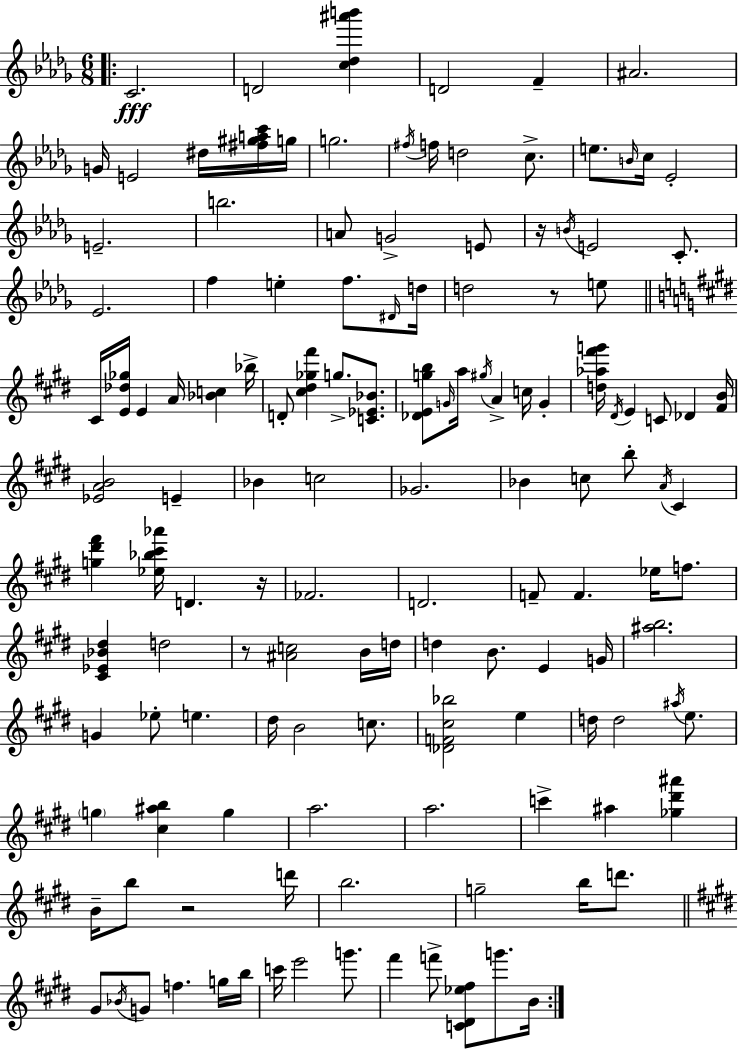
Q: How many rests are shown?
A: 5